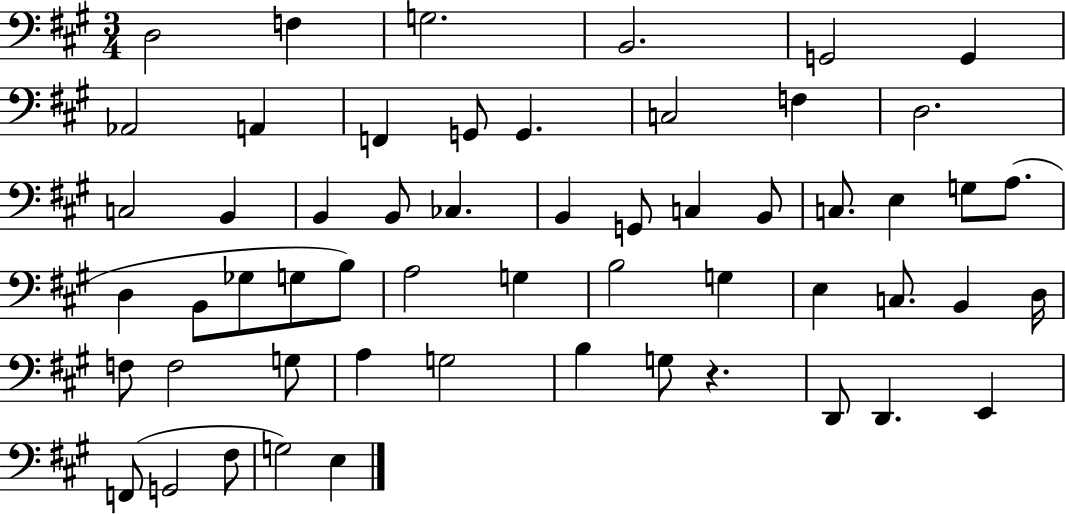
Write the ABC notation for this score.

X:1
T:
M:3/4
L:1/8
K:A clef=bass
D,4 =F,2 | =G,6 | B,,6 | =G,,4 =G,,2 |
_A,,4 =A,,2 | =F,,2 =G,, =G,,3 | =C,4 =F,2 | D,6 |
=C,4 B,,2 | B,,2 B,, _C,3 | B,,2 =G,, =C,2 B,, | =C,3/2 E,2 =G, (A,3/2 |
D,2 B,, _G, =G, B,) | A,4 =G,2 | B,4 =G,2 | E,2 =C,3/2 B,,2 D,/2 |
=F, =F,4 =G, | A,2 =G,4 | B,2 =G, z3 | D,, D,,3 E,,2 |
(=F,, =G,,4 ^F, | =G,4) E,2 |]